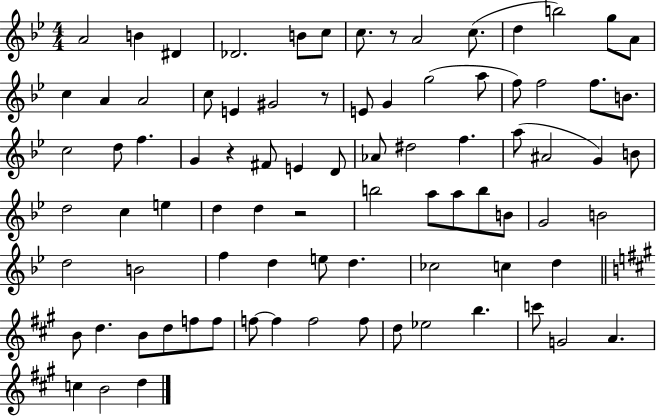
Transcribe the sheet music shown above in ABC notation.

X:1
T:
M:4/4
L:1/8
K:Bb
A4 =B2 ^D2 | _D6 =B c | c3/2 z A4 (c3/2 | d2 =b4) g A |
c2 A2 A4 | c =E2 ^G4 z | =E G2 (g4 a | f) f4 f3/2 =B3/2 |
c4 d f3 | G2 z2 ^F =E2 D | _A ^d4 f3 | (a ^A4 G2) =B |
d4 c2 =e2 | d2 d2 z4 | =b4 a a =b =B | G4 =B4 |
d4 =B4 | f2 d2 =e d3 | _c4 =c2 d2 ||
K:A
B d3 B d =f =f | =f- =f2 =f4 =f | d _e4 b3 | =c' =G4 A3 |
=c2 B4 d2 |]